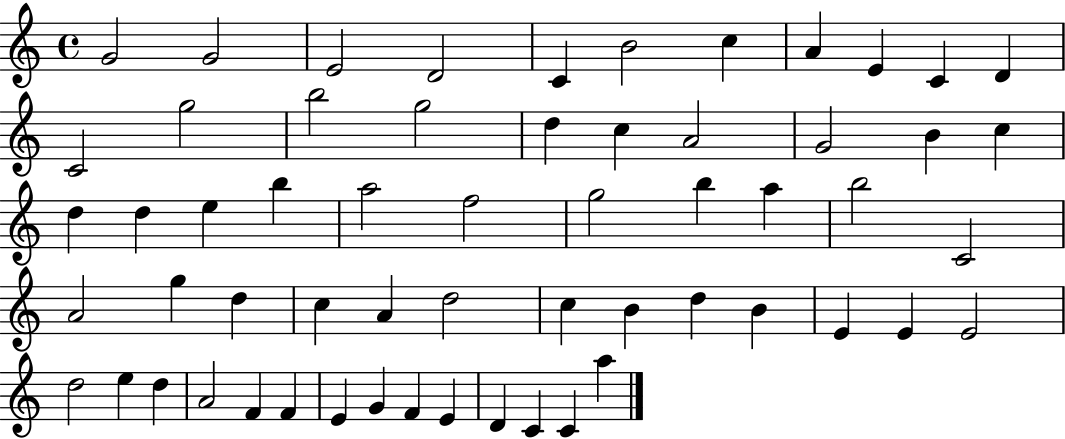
{
  \clef treble
  \time 4/4
  \defaultTimeSignature
  \key c \major
  g'2 g'2 | e'2 d'2 | c'4 b'2 c''4 | a'4 e'4 c'4 d'4 | \break c'2 g''2 | b''2 g''2 | d''4 c''4 a'2 | g'2 b'4 c''4 | \break d''4 d''4 e''4 b''4 | a''2 f''2 | g''2 b''4 a''4 | b''2 c'2 | \break a'2 g''4 d''4 | c''4 a'4 d''2 | c''4 b'4 d''4 b'4 | e'4 e'4 e'2 | \break d''2 e''4 d''4 | a'2 f'4 f'4 | e'4 g'4 f'4 e'4 | d'4 c'4 c'4 a''4 | \break \bar "|."
}